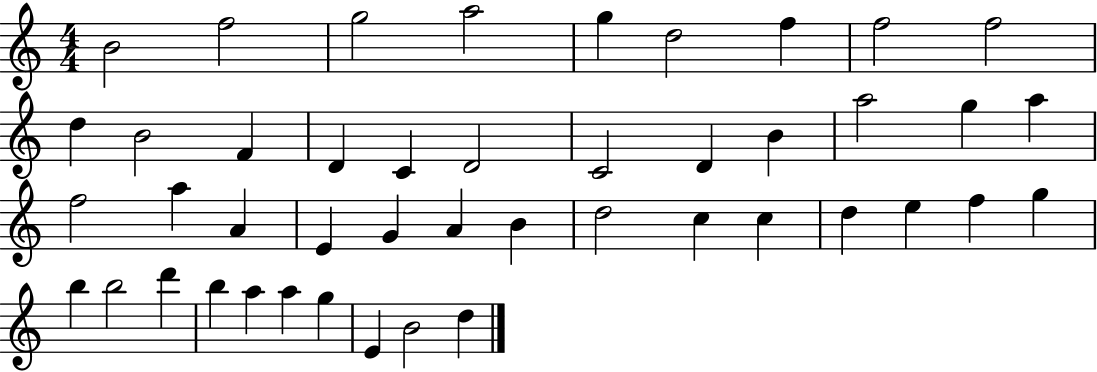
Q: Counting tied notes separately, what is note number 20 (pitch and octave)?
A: G5